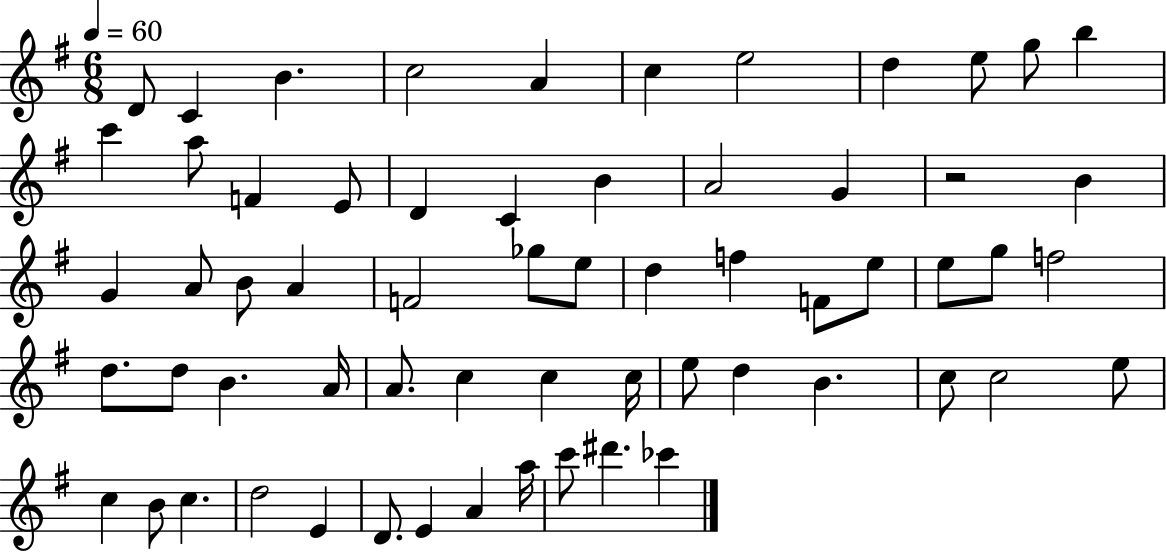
D4/e C4/q B4/q. C5/h A4/q C5/q E5/h D5/q E5/e G5/e B5/q C6/q A5/e F4/q E4/e D4/q C4/q B4/q A4/h G4/q R/h B4/q G4/q A4/e B4/e A4/q F4/h Gb5/e E5/e D5/q F5/q F4/e E5/e E5/e G5/e F5/h D5/e. D5/e B4/q. A4/s A4/e. C5/q C5/q C5/s E5/e D5/q B4/q. C5/e C5/h E5/e C5/q B4/e C5/q. D5/h E4/q D4/e. E4/q A4/q A5/s C6/e D#6/q. Cb6/q